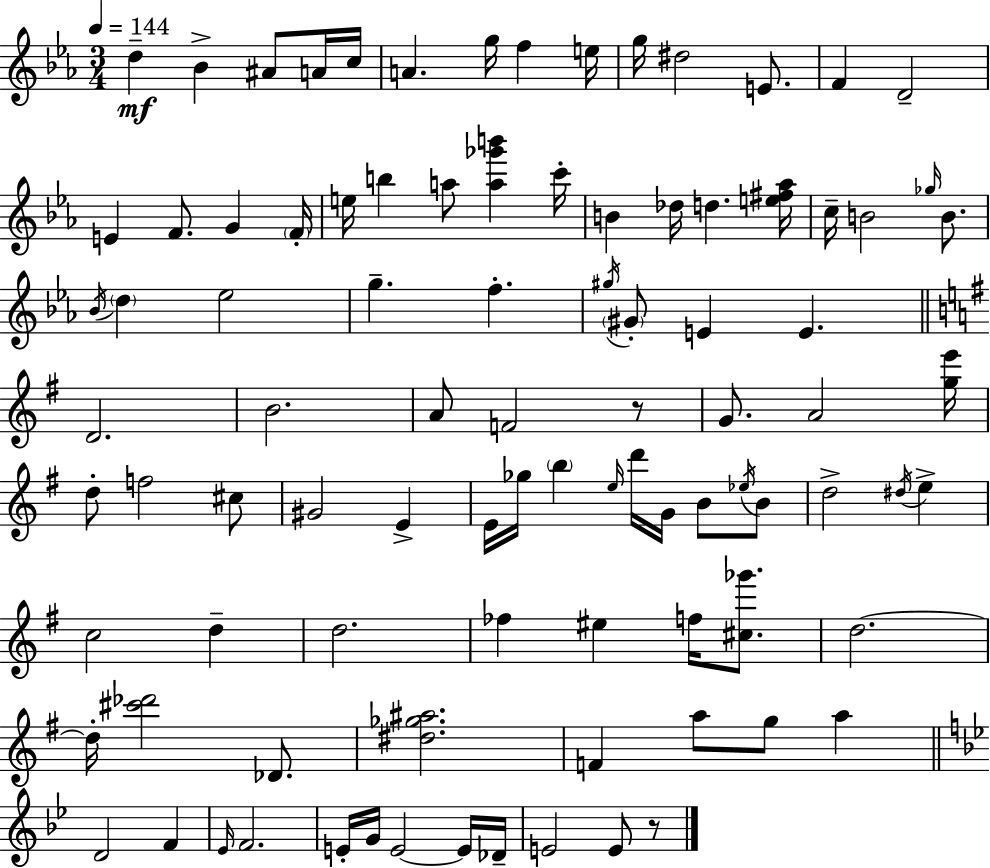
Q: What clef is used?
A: treble